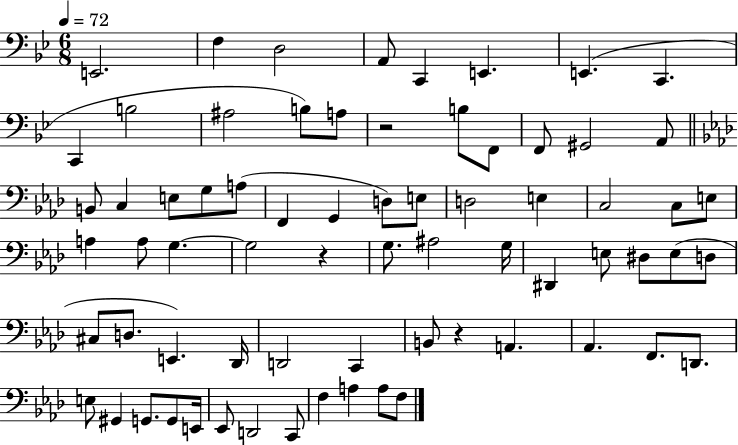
E2/h. F3/q D3/h A2/e C2/q E2/q. E2/q. C2/q. C2/q B3/h A#3/h B3/e A3/e R/h B3/e F2/e F2/e G#2/h A2/e B2/e C3/q E3/e G3/e A3/e F2/q G2/q D3/e E3/e D3/h E3/q C3/h C3/e E3/e A3/q A3/e G3/q. G3/h R/q G3/e. A#3/h G3/s D#2/q E3/e D#3/e E3/e D3/e C#3/e D3/e. E2/q. Db2/s D2/h C2/q B2/e R/q A2/q. Ab2/q. F2/e. D2/e. E3/e G#2/q G2/e. G2/e E2/s Eb2/e D2/h C2/e F3/q A3/q A3/e F3/e